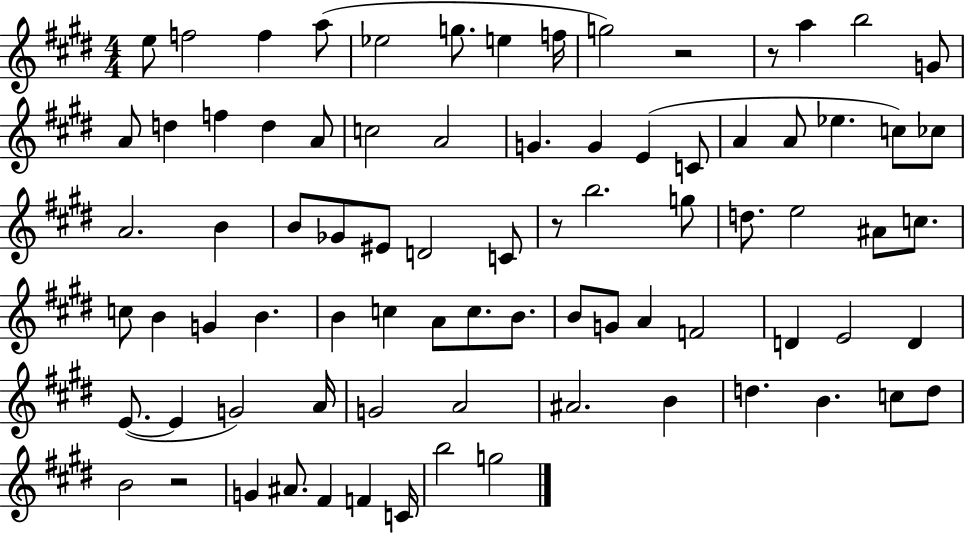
E5/e F5/h F5/q A5/e Eb5/h G5/e. E5/q F5/s G5/h R/h R/e A5/q B5/h G4/e A4/e D5/q F5/q D5/q A4/e C5/h A4/h G4/q. G4/q E4/q C4/e A4/q A4/e Eb5/q. C5/e Cb5/e A4/h. B4/q B4/e Gb4/e E#4/e D4/h C4/e R/e B5/h. G5/e D5/e. E5/h A#4/e C5/e. C5/e B4/q G4/q B4/q. B4/q C5/q A4/e C5/e. B4/e. B4/e G4/e A4/q F4/h D4/q E4/h D4/q E4/e. E4/q G4/h A4/s G4/h A4/h A#4/h. B4/q D5/q. B4/q. C5/e D5/e B4/h R/h G4/q A#4/e. F#4/q F4/q C4/s B5/h G5/h